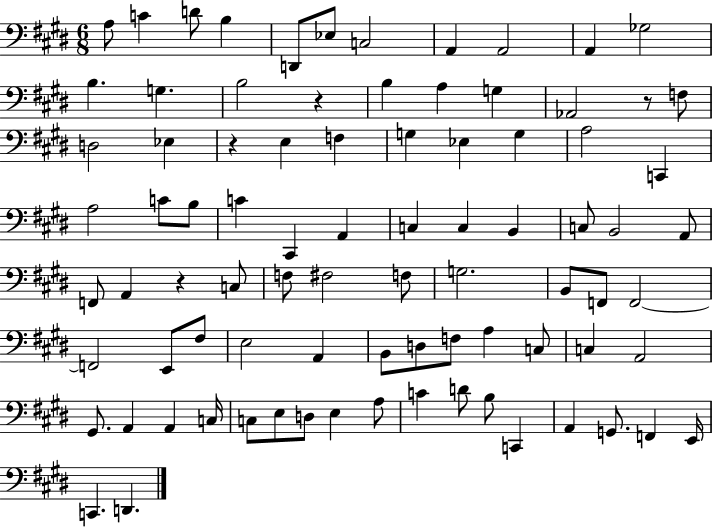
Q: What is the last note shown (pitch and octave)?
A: D2